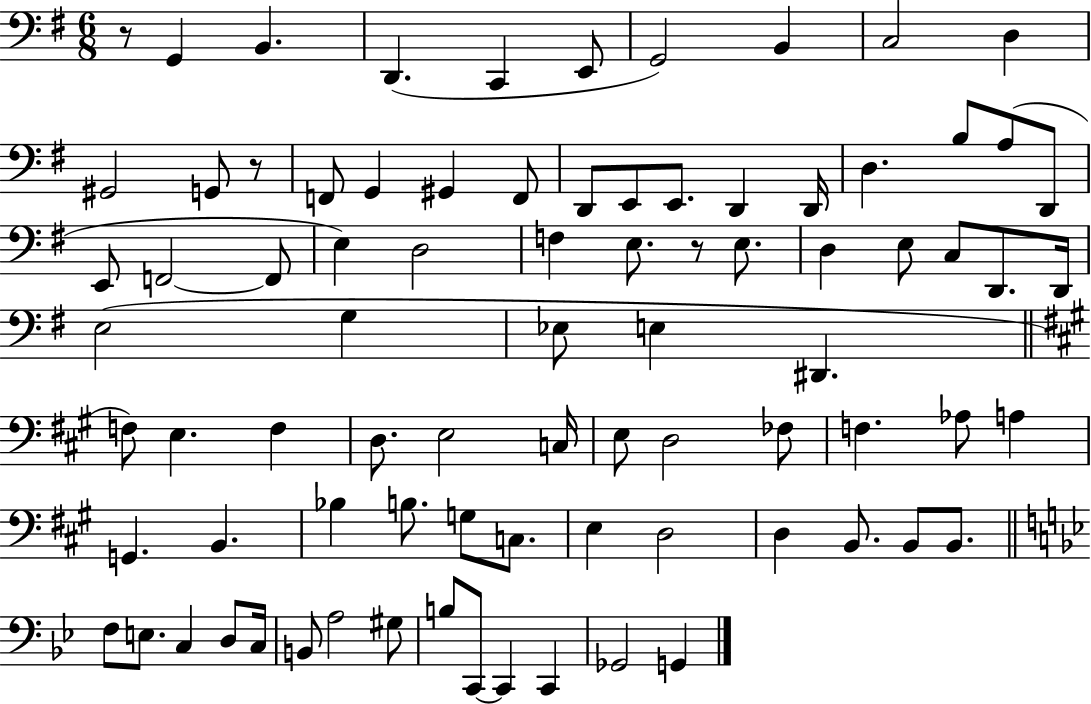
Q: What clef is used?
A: bass